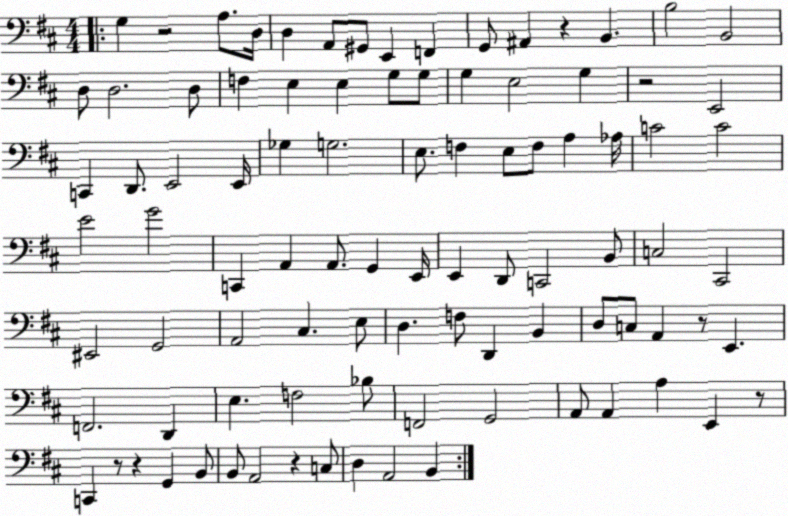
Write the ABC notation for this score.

X:1
T:
M:4/4
L:1/8
K:D clef=bass
|: G,2 z4 A,3/2 D,/2 | D,2 A,, ^G,, E,,2 =F,,2 | G,, ^A,,2 z2 B,,3 | B,4 B,,4 |
D, D,6 D, | =F,2 E,2 E,2 G, G, | G,2 E,4 G,2 | z4 E,,4 |
=C,,2 D,,3/2 E,,4 E,,/2 | _G,2 =G,6 | E,3/2 =F,2 E, =F, A,2 _A,/2 | =C4 =C4 |
E4 G4 | =C,,2 A,,2 A,,3/2 G,,2 E,,/2 | E,,2 D,, =C,,4 B,, | =C,4 ^C,,4 |
^E,,4 G,,4 | A,,4 C,3 E, | D,3 =F, D,,2 B,,2 | D, =C, A,,2 z E,,3 |
=F,,6 D,,2 | E,3 =F,4 _B, | =F,,4 G,,4 | A,, A,,2 A,2 E,,2 z |
=C,,2 z z2 G,,2 B,, | B,, A,,4 z2 =C, | D,2 A,,4 B,,2 :|